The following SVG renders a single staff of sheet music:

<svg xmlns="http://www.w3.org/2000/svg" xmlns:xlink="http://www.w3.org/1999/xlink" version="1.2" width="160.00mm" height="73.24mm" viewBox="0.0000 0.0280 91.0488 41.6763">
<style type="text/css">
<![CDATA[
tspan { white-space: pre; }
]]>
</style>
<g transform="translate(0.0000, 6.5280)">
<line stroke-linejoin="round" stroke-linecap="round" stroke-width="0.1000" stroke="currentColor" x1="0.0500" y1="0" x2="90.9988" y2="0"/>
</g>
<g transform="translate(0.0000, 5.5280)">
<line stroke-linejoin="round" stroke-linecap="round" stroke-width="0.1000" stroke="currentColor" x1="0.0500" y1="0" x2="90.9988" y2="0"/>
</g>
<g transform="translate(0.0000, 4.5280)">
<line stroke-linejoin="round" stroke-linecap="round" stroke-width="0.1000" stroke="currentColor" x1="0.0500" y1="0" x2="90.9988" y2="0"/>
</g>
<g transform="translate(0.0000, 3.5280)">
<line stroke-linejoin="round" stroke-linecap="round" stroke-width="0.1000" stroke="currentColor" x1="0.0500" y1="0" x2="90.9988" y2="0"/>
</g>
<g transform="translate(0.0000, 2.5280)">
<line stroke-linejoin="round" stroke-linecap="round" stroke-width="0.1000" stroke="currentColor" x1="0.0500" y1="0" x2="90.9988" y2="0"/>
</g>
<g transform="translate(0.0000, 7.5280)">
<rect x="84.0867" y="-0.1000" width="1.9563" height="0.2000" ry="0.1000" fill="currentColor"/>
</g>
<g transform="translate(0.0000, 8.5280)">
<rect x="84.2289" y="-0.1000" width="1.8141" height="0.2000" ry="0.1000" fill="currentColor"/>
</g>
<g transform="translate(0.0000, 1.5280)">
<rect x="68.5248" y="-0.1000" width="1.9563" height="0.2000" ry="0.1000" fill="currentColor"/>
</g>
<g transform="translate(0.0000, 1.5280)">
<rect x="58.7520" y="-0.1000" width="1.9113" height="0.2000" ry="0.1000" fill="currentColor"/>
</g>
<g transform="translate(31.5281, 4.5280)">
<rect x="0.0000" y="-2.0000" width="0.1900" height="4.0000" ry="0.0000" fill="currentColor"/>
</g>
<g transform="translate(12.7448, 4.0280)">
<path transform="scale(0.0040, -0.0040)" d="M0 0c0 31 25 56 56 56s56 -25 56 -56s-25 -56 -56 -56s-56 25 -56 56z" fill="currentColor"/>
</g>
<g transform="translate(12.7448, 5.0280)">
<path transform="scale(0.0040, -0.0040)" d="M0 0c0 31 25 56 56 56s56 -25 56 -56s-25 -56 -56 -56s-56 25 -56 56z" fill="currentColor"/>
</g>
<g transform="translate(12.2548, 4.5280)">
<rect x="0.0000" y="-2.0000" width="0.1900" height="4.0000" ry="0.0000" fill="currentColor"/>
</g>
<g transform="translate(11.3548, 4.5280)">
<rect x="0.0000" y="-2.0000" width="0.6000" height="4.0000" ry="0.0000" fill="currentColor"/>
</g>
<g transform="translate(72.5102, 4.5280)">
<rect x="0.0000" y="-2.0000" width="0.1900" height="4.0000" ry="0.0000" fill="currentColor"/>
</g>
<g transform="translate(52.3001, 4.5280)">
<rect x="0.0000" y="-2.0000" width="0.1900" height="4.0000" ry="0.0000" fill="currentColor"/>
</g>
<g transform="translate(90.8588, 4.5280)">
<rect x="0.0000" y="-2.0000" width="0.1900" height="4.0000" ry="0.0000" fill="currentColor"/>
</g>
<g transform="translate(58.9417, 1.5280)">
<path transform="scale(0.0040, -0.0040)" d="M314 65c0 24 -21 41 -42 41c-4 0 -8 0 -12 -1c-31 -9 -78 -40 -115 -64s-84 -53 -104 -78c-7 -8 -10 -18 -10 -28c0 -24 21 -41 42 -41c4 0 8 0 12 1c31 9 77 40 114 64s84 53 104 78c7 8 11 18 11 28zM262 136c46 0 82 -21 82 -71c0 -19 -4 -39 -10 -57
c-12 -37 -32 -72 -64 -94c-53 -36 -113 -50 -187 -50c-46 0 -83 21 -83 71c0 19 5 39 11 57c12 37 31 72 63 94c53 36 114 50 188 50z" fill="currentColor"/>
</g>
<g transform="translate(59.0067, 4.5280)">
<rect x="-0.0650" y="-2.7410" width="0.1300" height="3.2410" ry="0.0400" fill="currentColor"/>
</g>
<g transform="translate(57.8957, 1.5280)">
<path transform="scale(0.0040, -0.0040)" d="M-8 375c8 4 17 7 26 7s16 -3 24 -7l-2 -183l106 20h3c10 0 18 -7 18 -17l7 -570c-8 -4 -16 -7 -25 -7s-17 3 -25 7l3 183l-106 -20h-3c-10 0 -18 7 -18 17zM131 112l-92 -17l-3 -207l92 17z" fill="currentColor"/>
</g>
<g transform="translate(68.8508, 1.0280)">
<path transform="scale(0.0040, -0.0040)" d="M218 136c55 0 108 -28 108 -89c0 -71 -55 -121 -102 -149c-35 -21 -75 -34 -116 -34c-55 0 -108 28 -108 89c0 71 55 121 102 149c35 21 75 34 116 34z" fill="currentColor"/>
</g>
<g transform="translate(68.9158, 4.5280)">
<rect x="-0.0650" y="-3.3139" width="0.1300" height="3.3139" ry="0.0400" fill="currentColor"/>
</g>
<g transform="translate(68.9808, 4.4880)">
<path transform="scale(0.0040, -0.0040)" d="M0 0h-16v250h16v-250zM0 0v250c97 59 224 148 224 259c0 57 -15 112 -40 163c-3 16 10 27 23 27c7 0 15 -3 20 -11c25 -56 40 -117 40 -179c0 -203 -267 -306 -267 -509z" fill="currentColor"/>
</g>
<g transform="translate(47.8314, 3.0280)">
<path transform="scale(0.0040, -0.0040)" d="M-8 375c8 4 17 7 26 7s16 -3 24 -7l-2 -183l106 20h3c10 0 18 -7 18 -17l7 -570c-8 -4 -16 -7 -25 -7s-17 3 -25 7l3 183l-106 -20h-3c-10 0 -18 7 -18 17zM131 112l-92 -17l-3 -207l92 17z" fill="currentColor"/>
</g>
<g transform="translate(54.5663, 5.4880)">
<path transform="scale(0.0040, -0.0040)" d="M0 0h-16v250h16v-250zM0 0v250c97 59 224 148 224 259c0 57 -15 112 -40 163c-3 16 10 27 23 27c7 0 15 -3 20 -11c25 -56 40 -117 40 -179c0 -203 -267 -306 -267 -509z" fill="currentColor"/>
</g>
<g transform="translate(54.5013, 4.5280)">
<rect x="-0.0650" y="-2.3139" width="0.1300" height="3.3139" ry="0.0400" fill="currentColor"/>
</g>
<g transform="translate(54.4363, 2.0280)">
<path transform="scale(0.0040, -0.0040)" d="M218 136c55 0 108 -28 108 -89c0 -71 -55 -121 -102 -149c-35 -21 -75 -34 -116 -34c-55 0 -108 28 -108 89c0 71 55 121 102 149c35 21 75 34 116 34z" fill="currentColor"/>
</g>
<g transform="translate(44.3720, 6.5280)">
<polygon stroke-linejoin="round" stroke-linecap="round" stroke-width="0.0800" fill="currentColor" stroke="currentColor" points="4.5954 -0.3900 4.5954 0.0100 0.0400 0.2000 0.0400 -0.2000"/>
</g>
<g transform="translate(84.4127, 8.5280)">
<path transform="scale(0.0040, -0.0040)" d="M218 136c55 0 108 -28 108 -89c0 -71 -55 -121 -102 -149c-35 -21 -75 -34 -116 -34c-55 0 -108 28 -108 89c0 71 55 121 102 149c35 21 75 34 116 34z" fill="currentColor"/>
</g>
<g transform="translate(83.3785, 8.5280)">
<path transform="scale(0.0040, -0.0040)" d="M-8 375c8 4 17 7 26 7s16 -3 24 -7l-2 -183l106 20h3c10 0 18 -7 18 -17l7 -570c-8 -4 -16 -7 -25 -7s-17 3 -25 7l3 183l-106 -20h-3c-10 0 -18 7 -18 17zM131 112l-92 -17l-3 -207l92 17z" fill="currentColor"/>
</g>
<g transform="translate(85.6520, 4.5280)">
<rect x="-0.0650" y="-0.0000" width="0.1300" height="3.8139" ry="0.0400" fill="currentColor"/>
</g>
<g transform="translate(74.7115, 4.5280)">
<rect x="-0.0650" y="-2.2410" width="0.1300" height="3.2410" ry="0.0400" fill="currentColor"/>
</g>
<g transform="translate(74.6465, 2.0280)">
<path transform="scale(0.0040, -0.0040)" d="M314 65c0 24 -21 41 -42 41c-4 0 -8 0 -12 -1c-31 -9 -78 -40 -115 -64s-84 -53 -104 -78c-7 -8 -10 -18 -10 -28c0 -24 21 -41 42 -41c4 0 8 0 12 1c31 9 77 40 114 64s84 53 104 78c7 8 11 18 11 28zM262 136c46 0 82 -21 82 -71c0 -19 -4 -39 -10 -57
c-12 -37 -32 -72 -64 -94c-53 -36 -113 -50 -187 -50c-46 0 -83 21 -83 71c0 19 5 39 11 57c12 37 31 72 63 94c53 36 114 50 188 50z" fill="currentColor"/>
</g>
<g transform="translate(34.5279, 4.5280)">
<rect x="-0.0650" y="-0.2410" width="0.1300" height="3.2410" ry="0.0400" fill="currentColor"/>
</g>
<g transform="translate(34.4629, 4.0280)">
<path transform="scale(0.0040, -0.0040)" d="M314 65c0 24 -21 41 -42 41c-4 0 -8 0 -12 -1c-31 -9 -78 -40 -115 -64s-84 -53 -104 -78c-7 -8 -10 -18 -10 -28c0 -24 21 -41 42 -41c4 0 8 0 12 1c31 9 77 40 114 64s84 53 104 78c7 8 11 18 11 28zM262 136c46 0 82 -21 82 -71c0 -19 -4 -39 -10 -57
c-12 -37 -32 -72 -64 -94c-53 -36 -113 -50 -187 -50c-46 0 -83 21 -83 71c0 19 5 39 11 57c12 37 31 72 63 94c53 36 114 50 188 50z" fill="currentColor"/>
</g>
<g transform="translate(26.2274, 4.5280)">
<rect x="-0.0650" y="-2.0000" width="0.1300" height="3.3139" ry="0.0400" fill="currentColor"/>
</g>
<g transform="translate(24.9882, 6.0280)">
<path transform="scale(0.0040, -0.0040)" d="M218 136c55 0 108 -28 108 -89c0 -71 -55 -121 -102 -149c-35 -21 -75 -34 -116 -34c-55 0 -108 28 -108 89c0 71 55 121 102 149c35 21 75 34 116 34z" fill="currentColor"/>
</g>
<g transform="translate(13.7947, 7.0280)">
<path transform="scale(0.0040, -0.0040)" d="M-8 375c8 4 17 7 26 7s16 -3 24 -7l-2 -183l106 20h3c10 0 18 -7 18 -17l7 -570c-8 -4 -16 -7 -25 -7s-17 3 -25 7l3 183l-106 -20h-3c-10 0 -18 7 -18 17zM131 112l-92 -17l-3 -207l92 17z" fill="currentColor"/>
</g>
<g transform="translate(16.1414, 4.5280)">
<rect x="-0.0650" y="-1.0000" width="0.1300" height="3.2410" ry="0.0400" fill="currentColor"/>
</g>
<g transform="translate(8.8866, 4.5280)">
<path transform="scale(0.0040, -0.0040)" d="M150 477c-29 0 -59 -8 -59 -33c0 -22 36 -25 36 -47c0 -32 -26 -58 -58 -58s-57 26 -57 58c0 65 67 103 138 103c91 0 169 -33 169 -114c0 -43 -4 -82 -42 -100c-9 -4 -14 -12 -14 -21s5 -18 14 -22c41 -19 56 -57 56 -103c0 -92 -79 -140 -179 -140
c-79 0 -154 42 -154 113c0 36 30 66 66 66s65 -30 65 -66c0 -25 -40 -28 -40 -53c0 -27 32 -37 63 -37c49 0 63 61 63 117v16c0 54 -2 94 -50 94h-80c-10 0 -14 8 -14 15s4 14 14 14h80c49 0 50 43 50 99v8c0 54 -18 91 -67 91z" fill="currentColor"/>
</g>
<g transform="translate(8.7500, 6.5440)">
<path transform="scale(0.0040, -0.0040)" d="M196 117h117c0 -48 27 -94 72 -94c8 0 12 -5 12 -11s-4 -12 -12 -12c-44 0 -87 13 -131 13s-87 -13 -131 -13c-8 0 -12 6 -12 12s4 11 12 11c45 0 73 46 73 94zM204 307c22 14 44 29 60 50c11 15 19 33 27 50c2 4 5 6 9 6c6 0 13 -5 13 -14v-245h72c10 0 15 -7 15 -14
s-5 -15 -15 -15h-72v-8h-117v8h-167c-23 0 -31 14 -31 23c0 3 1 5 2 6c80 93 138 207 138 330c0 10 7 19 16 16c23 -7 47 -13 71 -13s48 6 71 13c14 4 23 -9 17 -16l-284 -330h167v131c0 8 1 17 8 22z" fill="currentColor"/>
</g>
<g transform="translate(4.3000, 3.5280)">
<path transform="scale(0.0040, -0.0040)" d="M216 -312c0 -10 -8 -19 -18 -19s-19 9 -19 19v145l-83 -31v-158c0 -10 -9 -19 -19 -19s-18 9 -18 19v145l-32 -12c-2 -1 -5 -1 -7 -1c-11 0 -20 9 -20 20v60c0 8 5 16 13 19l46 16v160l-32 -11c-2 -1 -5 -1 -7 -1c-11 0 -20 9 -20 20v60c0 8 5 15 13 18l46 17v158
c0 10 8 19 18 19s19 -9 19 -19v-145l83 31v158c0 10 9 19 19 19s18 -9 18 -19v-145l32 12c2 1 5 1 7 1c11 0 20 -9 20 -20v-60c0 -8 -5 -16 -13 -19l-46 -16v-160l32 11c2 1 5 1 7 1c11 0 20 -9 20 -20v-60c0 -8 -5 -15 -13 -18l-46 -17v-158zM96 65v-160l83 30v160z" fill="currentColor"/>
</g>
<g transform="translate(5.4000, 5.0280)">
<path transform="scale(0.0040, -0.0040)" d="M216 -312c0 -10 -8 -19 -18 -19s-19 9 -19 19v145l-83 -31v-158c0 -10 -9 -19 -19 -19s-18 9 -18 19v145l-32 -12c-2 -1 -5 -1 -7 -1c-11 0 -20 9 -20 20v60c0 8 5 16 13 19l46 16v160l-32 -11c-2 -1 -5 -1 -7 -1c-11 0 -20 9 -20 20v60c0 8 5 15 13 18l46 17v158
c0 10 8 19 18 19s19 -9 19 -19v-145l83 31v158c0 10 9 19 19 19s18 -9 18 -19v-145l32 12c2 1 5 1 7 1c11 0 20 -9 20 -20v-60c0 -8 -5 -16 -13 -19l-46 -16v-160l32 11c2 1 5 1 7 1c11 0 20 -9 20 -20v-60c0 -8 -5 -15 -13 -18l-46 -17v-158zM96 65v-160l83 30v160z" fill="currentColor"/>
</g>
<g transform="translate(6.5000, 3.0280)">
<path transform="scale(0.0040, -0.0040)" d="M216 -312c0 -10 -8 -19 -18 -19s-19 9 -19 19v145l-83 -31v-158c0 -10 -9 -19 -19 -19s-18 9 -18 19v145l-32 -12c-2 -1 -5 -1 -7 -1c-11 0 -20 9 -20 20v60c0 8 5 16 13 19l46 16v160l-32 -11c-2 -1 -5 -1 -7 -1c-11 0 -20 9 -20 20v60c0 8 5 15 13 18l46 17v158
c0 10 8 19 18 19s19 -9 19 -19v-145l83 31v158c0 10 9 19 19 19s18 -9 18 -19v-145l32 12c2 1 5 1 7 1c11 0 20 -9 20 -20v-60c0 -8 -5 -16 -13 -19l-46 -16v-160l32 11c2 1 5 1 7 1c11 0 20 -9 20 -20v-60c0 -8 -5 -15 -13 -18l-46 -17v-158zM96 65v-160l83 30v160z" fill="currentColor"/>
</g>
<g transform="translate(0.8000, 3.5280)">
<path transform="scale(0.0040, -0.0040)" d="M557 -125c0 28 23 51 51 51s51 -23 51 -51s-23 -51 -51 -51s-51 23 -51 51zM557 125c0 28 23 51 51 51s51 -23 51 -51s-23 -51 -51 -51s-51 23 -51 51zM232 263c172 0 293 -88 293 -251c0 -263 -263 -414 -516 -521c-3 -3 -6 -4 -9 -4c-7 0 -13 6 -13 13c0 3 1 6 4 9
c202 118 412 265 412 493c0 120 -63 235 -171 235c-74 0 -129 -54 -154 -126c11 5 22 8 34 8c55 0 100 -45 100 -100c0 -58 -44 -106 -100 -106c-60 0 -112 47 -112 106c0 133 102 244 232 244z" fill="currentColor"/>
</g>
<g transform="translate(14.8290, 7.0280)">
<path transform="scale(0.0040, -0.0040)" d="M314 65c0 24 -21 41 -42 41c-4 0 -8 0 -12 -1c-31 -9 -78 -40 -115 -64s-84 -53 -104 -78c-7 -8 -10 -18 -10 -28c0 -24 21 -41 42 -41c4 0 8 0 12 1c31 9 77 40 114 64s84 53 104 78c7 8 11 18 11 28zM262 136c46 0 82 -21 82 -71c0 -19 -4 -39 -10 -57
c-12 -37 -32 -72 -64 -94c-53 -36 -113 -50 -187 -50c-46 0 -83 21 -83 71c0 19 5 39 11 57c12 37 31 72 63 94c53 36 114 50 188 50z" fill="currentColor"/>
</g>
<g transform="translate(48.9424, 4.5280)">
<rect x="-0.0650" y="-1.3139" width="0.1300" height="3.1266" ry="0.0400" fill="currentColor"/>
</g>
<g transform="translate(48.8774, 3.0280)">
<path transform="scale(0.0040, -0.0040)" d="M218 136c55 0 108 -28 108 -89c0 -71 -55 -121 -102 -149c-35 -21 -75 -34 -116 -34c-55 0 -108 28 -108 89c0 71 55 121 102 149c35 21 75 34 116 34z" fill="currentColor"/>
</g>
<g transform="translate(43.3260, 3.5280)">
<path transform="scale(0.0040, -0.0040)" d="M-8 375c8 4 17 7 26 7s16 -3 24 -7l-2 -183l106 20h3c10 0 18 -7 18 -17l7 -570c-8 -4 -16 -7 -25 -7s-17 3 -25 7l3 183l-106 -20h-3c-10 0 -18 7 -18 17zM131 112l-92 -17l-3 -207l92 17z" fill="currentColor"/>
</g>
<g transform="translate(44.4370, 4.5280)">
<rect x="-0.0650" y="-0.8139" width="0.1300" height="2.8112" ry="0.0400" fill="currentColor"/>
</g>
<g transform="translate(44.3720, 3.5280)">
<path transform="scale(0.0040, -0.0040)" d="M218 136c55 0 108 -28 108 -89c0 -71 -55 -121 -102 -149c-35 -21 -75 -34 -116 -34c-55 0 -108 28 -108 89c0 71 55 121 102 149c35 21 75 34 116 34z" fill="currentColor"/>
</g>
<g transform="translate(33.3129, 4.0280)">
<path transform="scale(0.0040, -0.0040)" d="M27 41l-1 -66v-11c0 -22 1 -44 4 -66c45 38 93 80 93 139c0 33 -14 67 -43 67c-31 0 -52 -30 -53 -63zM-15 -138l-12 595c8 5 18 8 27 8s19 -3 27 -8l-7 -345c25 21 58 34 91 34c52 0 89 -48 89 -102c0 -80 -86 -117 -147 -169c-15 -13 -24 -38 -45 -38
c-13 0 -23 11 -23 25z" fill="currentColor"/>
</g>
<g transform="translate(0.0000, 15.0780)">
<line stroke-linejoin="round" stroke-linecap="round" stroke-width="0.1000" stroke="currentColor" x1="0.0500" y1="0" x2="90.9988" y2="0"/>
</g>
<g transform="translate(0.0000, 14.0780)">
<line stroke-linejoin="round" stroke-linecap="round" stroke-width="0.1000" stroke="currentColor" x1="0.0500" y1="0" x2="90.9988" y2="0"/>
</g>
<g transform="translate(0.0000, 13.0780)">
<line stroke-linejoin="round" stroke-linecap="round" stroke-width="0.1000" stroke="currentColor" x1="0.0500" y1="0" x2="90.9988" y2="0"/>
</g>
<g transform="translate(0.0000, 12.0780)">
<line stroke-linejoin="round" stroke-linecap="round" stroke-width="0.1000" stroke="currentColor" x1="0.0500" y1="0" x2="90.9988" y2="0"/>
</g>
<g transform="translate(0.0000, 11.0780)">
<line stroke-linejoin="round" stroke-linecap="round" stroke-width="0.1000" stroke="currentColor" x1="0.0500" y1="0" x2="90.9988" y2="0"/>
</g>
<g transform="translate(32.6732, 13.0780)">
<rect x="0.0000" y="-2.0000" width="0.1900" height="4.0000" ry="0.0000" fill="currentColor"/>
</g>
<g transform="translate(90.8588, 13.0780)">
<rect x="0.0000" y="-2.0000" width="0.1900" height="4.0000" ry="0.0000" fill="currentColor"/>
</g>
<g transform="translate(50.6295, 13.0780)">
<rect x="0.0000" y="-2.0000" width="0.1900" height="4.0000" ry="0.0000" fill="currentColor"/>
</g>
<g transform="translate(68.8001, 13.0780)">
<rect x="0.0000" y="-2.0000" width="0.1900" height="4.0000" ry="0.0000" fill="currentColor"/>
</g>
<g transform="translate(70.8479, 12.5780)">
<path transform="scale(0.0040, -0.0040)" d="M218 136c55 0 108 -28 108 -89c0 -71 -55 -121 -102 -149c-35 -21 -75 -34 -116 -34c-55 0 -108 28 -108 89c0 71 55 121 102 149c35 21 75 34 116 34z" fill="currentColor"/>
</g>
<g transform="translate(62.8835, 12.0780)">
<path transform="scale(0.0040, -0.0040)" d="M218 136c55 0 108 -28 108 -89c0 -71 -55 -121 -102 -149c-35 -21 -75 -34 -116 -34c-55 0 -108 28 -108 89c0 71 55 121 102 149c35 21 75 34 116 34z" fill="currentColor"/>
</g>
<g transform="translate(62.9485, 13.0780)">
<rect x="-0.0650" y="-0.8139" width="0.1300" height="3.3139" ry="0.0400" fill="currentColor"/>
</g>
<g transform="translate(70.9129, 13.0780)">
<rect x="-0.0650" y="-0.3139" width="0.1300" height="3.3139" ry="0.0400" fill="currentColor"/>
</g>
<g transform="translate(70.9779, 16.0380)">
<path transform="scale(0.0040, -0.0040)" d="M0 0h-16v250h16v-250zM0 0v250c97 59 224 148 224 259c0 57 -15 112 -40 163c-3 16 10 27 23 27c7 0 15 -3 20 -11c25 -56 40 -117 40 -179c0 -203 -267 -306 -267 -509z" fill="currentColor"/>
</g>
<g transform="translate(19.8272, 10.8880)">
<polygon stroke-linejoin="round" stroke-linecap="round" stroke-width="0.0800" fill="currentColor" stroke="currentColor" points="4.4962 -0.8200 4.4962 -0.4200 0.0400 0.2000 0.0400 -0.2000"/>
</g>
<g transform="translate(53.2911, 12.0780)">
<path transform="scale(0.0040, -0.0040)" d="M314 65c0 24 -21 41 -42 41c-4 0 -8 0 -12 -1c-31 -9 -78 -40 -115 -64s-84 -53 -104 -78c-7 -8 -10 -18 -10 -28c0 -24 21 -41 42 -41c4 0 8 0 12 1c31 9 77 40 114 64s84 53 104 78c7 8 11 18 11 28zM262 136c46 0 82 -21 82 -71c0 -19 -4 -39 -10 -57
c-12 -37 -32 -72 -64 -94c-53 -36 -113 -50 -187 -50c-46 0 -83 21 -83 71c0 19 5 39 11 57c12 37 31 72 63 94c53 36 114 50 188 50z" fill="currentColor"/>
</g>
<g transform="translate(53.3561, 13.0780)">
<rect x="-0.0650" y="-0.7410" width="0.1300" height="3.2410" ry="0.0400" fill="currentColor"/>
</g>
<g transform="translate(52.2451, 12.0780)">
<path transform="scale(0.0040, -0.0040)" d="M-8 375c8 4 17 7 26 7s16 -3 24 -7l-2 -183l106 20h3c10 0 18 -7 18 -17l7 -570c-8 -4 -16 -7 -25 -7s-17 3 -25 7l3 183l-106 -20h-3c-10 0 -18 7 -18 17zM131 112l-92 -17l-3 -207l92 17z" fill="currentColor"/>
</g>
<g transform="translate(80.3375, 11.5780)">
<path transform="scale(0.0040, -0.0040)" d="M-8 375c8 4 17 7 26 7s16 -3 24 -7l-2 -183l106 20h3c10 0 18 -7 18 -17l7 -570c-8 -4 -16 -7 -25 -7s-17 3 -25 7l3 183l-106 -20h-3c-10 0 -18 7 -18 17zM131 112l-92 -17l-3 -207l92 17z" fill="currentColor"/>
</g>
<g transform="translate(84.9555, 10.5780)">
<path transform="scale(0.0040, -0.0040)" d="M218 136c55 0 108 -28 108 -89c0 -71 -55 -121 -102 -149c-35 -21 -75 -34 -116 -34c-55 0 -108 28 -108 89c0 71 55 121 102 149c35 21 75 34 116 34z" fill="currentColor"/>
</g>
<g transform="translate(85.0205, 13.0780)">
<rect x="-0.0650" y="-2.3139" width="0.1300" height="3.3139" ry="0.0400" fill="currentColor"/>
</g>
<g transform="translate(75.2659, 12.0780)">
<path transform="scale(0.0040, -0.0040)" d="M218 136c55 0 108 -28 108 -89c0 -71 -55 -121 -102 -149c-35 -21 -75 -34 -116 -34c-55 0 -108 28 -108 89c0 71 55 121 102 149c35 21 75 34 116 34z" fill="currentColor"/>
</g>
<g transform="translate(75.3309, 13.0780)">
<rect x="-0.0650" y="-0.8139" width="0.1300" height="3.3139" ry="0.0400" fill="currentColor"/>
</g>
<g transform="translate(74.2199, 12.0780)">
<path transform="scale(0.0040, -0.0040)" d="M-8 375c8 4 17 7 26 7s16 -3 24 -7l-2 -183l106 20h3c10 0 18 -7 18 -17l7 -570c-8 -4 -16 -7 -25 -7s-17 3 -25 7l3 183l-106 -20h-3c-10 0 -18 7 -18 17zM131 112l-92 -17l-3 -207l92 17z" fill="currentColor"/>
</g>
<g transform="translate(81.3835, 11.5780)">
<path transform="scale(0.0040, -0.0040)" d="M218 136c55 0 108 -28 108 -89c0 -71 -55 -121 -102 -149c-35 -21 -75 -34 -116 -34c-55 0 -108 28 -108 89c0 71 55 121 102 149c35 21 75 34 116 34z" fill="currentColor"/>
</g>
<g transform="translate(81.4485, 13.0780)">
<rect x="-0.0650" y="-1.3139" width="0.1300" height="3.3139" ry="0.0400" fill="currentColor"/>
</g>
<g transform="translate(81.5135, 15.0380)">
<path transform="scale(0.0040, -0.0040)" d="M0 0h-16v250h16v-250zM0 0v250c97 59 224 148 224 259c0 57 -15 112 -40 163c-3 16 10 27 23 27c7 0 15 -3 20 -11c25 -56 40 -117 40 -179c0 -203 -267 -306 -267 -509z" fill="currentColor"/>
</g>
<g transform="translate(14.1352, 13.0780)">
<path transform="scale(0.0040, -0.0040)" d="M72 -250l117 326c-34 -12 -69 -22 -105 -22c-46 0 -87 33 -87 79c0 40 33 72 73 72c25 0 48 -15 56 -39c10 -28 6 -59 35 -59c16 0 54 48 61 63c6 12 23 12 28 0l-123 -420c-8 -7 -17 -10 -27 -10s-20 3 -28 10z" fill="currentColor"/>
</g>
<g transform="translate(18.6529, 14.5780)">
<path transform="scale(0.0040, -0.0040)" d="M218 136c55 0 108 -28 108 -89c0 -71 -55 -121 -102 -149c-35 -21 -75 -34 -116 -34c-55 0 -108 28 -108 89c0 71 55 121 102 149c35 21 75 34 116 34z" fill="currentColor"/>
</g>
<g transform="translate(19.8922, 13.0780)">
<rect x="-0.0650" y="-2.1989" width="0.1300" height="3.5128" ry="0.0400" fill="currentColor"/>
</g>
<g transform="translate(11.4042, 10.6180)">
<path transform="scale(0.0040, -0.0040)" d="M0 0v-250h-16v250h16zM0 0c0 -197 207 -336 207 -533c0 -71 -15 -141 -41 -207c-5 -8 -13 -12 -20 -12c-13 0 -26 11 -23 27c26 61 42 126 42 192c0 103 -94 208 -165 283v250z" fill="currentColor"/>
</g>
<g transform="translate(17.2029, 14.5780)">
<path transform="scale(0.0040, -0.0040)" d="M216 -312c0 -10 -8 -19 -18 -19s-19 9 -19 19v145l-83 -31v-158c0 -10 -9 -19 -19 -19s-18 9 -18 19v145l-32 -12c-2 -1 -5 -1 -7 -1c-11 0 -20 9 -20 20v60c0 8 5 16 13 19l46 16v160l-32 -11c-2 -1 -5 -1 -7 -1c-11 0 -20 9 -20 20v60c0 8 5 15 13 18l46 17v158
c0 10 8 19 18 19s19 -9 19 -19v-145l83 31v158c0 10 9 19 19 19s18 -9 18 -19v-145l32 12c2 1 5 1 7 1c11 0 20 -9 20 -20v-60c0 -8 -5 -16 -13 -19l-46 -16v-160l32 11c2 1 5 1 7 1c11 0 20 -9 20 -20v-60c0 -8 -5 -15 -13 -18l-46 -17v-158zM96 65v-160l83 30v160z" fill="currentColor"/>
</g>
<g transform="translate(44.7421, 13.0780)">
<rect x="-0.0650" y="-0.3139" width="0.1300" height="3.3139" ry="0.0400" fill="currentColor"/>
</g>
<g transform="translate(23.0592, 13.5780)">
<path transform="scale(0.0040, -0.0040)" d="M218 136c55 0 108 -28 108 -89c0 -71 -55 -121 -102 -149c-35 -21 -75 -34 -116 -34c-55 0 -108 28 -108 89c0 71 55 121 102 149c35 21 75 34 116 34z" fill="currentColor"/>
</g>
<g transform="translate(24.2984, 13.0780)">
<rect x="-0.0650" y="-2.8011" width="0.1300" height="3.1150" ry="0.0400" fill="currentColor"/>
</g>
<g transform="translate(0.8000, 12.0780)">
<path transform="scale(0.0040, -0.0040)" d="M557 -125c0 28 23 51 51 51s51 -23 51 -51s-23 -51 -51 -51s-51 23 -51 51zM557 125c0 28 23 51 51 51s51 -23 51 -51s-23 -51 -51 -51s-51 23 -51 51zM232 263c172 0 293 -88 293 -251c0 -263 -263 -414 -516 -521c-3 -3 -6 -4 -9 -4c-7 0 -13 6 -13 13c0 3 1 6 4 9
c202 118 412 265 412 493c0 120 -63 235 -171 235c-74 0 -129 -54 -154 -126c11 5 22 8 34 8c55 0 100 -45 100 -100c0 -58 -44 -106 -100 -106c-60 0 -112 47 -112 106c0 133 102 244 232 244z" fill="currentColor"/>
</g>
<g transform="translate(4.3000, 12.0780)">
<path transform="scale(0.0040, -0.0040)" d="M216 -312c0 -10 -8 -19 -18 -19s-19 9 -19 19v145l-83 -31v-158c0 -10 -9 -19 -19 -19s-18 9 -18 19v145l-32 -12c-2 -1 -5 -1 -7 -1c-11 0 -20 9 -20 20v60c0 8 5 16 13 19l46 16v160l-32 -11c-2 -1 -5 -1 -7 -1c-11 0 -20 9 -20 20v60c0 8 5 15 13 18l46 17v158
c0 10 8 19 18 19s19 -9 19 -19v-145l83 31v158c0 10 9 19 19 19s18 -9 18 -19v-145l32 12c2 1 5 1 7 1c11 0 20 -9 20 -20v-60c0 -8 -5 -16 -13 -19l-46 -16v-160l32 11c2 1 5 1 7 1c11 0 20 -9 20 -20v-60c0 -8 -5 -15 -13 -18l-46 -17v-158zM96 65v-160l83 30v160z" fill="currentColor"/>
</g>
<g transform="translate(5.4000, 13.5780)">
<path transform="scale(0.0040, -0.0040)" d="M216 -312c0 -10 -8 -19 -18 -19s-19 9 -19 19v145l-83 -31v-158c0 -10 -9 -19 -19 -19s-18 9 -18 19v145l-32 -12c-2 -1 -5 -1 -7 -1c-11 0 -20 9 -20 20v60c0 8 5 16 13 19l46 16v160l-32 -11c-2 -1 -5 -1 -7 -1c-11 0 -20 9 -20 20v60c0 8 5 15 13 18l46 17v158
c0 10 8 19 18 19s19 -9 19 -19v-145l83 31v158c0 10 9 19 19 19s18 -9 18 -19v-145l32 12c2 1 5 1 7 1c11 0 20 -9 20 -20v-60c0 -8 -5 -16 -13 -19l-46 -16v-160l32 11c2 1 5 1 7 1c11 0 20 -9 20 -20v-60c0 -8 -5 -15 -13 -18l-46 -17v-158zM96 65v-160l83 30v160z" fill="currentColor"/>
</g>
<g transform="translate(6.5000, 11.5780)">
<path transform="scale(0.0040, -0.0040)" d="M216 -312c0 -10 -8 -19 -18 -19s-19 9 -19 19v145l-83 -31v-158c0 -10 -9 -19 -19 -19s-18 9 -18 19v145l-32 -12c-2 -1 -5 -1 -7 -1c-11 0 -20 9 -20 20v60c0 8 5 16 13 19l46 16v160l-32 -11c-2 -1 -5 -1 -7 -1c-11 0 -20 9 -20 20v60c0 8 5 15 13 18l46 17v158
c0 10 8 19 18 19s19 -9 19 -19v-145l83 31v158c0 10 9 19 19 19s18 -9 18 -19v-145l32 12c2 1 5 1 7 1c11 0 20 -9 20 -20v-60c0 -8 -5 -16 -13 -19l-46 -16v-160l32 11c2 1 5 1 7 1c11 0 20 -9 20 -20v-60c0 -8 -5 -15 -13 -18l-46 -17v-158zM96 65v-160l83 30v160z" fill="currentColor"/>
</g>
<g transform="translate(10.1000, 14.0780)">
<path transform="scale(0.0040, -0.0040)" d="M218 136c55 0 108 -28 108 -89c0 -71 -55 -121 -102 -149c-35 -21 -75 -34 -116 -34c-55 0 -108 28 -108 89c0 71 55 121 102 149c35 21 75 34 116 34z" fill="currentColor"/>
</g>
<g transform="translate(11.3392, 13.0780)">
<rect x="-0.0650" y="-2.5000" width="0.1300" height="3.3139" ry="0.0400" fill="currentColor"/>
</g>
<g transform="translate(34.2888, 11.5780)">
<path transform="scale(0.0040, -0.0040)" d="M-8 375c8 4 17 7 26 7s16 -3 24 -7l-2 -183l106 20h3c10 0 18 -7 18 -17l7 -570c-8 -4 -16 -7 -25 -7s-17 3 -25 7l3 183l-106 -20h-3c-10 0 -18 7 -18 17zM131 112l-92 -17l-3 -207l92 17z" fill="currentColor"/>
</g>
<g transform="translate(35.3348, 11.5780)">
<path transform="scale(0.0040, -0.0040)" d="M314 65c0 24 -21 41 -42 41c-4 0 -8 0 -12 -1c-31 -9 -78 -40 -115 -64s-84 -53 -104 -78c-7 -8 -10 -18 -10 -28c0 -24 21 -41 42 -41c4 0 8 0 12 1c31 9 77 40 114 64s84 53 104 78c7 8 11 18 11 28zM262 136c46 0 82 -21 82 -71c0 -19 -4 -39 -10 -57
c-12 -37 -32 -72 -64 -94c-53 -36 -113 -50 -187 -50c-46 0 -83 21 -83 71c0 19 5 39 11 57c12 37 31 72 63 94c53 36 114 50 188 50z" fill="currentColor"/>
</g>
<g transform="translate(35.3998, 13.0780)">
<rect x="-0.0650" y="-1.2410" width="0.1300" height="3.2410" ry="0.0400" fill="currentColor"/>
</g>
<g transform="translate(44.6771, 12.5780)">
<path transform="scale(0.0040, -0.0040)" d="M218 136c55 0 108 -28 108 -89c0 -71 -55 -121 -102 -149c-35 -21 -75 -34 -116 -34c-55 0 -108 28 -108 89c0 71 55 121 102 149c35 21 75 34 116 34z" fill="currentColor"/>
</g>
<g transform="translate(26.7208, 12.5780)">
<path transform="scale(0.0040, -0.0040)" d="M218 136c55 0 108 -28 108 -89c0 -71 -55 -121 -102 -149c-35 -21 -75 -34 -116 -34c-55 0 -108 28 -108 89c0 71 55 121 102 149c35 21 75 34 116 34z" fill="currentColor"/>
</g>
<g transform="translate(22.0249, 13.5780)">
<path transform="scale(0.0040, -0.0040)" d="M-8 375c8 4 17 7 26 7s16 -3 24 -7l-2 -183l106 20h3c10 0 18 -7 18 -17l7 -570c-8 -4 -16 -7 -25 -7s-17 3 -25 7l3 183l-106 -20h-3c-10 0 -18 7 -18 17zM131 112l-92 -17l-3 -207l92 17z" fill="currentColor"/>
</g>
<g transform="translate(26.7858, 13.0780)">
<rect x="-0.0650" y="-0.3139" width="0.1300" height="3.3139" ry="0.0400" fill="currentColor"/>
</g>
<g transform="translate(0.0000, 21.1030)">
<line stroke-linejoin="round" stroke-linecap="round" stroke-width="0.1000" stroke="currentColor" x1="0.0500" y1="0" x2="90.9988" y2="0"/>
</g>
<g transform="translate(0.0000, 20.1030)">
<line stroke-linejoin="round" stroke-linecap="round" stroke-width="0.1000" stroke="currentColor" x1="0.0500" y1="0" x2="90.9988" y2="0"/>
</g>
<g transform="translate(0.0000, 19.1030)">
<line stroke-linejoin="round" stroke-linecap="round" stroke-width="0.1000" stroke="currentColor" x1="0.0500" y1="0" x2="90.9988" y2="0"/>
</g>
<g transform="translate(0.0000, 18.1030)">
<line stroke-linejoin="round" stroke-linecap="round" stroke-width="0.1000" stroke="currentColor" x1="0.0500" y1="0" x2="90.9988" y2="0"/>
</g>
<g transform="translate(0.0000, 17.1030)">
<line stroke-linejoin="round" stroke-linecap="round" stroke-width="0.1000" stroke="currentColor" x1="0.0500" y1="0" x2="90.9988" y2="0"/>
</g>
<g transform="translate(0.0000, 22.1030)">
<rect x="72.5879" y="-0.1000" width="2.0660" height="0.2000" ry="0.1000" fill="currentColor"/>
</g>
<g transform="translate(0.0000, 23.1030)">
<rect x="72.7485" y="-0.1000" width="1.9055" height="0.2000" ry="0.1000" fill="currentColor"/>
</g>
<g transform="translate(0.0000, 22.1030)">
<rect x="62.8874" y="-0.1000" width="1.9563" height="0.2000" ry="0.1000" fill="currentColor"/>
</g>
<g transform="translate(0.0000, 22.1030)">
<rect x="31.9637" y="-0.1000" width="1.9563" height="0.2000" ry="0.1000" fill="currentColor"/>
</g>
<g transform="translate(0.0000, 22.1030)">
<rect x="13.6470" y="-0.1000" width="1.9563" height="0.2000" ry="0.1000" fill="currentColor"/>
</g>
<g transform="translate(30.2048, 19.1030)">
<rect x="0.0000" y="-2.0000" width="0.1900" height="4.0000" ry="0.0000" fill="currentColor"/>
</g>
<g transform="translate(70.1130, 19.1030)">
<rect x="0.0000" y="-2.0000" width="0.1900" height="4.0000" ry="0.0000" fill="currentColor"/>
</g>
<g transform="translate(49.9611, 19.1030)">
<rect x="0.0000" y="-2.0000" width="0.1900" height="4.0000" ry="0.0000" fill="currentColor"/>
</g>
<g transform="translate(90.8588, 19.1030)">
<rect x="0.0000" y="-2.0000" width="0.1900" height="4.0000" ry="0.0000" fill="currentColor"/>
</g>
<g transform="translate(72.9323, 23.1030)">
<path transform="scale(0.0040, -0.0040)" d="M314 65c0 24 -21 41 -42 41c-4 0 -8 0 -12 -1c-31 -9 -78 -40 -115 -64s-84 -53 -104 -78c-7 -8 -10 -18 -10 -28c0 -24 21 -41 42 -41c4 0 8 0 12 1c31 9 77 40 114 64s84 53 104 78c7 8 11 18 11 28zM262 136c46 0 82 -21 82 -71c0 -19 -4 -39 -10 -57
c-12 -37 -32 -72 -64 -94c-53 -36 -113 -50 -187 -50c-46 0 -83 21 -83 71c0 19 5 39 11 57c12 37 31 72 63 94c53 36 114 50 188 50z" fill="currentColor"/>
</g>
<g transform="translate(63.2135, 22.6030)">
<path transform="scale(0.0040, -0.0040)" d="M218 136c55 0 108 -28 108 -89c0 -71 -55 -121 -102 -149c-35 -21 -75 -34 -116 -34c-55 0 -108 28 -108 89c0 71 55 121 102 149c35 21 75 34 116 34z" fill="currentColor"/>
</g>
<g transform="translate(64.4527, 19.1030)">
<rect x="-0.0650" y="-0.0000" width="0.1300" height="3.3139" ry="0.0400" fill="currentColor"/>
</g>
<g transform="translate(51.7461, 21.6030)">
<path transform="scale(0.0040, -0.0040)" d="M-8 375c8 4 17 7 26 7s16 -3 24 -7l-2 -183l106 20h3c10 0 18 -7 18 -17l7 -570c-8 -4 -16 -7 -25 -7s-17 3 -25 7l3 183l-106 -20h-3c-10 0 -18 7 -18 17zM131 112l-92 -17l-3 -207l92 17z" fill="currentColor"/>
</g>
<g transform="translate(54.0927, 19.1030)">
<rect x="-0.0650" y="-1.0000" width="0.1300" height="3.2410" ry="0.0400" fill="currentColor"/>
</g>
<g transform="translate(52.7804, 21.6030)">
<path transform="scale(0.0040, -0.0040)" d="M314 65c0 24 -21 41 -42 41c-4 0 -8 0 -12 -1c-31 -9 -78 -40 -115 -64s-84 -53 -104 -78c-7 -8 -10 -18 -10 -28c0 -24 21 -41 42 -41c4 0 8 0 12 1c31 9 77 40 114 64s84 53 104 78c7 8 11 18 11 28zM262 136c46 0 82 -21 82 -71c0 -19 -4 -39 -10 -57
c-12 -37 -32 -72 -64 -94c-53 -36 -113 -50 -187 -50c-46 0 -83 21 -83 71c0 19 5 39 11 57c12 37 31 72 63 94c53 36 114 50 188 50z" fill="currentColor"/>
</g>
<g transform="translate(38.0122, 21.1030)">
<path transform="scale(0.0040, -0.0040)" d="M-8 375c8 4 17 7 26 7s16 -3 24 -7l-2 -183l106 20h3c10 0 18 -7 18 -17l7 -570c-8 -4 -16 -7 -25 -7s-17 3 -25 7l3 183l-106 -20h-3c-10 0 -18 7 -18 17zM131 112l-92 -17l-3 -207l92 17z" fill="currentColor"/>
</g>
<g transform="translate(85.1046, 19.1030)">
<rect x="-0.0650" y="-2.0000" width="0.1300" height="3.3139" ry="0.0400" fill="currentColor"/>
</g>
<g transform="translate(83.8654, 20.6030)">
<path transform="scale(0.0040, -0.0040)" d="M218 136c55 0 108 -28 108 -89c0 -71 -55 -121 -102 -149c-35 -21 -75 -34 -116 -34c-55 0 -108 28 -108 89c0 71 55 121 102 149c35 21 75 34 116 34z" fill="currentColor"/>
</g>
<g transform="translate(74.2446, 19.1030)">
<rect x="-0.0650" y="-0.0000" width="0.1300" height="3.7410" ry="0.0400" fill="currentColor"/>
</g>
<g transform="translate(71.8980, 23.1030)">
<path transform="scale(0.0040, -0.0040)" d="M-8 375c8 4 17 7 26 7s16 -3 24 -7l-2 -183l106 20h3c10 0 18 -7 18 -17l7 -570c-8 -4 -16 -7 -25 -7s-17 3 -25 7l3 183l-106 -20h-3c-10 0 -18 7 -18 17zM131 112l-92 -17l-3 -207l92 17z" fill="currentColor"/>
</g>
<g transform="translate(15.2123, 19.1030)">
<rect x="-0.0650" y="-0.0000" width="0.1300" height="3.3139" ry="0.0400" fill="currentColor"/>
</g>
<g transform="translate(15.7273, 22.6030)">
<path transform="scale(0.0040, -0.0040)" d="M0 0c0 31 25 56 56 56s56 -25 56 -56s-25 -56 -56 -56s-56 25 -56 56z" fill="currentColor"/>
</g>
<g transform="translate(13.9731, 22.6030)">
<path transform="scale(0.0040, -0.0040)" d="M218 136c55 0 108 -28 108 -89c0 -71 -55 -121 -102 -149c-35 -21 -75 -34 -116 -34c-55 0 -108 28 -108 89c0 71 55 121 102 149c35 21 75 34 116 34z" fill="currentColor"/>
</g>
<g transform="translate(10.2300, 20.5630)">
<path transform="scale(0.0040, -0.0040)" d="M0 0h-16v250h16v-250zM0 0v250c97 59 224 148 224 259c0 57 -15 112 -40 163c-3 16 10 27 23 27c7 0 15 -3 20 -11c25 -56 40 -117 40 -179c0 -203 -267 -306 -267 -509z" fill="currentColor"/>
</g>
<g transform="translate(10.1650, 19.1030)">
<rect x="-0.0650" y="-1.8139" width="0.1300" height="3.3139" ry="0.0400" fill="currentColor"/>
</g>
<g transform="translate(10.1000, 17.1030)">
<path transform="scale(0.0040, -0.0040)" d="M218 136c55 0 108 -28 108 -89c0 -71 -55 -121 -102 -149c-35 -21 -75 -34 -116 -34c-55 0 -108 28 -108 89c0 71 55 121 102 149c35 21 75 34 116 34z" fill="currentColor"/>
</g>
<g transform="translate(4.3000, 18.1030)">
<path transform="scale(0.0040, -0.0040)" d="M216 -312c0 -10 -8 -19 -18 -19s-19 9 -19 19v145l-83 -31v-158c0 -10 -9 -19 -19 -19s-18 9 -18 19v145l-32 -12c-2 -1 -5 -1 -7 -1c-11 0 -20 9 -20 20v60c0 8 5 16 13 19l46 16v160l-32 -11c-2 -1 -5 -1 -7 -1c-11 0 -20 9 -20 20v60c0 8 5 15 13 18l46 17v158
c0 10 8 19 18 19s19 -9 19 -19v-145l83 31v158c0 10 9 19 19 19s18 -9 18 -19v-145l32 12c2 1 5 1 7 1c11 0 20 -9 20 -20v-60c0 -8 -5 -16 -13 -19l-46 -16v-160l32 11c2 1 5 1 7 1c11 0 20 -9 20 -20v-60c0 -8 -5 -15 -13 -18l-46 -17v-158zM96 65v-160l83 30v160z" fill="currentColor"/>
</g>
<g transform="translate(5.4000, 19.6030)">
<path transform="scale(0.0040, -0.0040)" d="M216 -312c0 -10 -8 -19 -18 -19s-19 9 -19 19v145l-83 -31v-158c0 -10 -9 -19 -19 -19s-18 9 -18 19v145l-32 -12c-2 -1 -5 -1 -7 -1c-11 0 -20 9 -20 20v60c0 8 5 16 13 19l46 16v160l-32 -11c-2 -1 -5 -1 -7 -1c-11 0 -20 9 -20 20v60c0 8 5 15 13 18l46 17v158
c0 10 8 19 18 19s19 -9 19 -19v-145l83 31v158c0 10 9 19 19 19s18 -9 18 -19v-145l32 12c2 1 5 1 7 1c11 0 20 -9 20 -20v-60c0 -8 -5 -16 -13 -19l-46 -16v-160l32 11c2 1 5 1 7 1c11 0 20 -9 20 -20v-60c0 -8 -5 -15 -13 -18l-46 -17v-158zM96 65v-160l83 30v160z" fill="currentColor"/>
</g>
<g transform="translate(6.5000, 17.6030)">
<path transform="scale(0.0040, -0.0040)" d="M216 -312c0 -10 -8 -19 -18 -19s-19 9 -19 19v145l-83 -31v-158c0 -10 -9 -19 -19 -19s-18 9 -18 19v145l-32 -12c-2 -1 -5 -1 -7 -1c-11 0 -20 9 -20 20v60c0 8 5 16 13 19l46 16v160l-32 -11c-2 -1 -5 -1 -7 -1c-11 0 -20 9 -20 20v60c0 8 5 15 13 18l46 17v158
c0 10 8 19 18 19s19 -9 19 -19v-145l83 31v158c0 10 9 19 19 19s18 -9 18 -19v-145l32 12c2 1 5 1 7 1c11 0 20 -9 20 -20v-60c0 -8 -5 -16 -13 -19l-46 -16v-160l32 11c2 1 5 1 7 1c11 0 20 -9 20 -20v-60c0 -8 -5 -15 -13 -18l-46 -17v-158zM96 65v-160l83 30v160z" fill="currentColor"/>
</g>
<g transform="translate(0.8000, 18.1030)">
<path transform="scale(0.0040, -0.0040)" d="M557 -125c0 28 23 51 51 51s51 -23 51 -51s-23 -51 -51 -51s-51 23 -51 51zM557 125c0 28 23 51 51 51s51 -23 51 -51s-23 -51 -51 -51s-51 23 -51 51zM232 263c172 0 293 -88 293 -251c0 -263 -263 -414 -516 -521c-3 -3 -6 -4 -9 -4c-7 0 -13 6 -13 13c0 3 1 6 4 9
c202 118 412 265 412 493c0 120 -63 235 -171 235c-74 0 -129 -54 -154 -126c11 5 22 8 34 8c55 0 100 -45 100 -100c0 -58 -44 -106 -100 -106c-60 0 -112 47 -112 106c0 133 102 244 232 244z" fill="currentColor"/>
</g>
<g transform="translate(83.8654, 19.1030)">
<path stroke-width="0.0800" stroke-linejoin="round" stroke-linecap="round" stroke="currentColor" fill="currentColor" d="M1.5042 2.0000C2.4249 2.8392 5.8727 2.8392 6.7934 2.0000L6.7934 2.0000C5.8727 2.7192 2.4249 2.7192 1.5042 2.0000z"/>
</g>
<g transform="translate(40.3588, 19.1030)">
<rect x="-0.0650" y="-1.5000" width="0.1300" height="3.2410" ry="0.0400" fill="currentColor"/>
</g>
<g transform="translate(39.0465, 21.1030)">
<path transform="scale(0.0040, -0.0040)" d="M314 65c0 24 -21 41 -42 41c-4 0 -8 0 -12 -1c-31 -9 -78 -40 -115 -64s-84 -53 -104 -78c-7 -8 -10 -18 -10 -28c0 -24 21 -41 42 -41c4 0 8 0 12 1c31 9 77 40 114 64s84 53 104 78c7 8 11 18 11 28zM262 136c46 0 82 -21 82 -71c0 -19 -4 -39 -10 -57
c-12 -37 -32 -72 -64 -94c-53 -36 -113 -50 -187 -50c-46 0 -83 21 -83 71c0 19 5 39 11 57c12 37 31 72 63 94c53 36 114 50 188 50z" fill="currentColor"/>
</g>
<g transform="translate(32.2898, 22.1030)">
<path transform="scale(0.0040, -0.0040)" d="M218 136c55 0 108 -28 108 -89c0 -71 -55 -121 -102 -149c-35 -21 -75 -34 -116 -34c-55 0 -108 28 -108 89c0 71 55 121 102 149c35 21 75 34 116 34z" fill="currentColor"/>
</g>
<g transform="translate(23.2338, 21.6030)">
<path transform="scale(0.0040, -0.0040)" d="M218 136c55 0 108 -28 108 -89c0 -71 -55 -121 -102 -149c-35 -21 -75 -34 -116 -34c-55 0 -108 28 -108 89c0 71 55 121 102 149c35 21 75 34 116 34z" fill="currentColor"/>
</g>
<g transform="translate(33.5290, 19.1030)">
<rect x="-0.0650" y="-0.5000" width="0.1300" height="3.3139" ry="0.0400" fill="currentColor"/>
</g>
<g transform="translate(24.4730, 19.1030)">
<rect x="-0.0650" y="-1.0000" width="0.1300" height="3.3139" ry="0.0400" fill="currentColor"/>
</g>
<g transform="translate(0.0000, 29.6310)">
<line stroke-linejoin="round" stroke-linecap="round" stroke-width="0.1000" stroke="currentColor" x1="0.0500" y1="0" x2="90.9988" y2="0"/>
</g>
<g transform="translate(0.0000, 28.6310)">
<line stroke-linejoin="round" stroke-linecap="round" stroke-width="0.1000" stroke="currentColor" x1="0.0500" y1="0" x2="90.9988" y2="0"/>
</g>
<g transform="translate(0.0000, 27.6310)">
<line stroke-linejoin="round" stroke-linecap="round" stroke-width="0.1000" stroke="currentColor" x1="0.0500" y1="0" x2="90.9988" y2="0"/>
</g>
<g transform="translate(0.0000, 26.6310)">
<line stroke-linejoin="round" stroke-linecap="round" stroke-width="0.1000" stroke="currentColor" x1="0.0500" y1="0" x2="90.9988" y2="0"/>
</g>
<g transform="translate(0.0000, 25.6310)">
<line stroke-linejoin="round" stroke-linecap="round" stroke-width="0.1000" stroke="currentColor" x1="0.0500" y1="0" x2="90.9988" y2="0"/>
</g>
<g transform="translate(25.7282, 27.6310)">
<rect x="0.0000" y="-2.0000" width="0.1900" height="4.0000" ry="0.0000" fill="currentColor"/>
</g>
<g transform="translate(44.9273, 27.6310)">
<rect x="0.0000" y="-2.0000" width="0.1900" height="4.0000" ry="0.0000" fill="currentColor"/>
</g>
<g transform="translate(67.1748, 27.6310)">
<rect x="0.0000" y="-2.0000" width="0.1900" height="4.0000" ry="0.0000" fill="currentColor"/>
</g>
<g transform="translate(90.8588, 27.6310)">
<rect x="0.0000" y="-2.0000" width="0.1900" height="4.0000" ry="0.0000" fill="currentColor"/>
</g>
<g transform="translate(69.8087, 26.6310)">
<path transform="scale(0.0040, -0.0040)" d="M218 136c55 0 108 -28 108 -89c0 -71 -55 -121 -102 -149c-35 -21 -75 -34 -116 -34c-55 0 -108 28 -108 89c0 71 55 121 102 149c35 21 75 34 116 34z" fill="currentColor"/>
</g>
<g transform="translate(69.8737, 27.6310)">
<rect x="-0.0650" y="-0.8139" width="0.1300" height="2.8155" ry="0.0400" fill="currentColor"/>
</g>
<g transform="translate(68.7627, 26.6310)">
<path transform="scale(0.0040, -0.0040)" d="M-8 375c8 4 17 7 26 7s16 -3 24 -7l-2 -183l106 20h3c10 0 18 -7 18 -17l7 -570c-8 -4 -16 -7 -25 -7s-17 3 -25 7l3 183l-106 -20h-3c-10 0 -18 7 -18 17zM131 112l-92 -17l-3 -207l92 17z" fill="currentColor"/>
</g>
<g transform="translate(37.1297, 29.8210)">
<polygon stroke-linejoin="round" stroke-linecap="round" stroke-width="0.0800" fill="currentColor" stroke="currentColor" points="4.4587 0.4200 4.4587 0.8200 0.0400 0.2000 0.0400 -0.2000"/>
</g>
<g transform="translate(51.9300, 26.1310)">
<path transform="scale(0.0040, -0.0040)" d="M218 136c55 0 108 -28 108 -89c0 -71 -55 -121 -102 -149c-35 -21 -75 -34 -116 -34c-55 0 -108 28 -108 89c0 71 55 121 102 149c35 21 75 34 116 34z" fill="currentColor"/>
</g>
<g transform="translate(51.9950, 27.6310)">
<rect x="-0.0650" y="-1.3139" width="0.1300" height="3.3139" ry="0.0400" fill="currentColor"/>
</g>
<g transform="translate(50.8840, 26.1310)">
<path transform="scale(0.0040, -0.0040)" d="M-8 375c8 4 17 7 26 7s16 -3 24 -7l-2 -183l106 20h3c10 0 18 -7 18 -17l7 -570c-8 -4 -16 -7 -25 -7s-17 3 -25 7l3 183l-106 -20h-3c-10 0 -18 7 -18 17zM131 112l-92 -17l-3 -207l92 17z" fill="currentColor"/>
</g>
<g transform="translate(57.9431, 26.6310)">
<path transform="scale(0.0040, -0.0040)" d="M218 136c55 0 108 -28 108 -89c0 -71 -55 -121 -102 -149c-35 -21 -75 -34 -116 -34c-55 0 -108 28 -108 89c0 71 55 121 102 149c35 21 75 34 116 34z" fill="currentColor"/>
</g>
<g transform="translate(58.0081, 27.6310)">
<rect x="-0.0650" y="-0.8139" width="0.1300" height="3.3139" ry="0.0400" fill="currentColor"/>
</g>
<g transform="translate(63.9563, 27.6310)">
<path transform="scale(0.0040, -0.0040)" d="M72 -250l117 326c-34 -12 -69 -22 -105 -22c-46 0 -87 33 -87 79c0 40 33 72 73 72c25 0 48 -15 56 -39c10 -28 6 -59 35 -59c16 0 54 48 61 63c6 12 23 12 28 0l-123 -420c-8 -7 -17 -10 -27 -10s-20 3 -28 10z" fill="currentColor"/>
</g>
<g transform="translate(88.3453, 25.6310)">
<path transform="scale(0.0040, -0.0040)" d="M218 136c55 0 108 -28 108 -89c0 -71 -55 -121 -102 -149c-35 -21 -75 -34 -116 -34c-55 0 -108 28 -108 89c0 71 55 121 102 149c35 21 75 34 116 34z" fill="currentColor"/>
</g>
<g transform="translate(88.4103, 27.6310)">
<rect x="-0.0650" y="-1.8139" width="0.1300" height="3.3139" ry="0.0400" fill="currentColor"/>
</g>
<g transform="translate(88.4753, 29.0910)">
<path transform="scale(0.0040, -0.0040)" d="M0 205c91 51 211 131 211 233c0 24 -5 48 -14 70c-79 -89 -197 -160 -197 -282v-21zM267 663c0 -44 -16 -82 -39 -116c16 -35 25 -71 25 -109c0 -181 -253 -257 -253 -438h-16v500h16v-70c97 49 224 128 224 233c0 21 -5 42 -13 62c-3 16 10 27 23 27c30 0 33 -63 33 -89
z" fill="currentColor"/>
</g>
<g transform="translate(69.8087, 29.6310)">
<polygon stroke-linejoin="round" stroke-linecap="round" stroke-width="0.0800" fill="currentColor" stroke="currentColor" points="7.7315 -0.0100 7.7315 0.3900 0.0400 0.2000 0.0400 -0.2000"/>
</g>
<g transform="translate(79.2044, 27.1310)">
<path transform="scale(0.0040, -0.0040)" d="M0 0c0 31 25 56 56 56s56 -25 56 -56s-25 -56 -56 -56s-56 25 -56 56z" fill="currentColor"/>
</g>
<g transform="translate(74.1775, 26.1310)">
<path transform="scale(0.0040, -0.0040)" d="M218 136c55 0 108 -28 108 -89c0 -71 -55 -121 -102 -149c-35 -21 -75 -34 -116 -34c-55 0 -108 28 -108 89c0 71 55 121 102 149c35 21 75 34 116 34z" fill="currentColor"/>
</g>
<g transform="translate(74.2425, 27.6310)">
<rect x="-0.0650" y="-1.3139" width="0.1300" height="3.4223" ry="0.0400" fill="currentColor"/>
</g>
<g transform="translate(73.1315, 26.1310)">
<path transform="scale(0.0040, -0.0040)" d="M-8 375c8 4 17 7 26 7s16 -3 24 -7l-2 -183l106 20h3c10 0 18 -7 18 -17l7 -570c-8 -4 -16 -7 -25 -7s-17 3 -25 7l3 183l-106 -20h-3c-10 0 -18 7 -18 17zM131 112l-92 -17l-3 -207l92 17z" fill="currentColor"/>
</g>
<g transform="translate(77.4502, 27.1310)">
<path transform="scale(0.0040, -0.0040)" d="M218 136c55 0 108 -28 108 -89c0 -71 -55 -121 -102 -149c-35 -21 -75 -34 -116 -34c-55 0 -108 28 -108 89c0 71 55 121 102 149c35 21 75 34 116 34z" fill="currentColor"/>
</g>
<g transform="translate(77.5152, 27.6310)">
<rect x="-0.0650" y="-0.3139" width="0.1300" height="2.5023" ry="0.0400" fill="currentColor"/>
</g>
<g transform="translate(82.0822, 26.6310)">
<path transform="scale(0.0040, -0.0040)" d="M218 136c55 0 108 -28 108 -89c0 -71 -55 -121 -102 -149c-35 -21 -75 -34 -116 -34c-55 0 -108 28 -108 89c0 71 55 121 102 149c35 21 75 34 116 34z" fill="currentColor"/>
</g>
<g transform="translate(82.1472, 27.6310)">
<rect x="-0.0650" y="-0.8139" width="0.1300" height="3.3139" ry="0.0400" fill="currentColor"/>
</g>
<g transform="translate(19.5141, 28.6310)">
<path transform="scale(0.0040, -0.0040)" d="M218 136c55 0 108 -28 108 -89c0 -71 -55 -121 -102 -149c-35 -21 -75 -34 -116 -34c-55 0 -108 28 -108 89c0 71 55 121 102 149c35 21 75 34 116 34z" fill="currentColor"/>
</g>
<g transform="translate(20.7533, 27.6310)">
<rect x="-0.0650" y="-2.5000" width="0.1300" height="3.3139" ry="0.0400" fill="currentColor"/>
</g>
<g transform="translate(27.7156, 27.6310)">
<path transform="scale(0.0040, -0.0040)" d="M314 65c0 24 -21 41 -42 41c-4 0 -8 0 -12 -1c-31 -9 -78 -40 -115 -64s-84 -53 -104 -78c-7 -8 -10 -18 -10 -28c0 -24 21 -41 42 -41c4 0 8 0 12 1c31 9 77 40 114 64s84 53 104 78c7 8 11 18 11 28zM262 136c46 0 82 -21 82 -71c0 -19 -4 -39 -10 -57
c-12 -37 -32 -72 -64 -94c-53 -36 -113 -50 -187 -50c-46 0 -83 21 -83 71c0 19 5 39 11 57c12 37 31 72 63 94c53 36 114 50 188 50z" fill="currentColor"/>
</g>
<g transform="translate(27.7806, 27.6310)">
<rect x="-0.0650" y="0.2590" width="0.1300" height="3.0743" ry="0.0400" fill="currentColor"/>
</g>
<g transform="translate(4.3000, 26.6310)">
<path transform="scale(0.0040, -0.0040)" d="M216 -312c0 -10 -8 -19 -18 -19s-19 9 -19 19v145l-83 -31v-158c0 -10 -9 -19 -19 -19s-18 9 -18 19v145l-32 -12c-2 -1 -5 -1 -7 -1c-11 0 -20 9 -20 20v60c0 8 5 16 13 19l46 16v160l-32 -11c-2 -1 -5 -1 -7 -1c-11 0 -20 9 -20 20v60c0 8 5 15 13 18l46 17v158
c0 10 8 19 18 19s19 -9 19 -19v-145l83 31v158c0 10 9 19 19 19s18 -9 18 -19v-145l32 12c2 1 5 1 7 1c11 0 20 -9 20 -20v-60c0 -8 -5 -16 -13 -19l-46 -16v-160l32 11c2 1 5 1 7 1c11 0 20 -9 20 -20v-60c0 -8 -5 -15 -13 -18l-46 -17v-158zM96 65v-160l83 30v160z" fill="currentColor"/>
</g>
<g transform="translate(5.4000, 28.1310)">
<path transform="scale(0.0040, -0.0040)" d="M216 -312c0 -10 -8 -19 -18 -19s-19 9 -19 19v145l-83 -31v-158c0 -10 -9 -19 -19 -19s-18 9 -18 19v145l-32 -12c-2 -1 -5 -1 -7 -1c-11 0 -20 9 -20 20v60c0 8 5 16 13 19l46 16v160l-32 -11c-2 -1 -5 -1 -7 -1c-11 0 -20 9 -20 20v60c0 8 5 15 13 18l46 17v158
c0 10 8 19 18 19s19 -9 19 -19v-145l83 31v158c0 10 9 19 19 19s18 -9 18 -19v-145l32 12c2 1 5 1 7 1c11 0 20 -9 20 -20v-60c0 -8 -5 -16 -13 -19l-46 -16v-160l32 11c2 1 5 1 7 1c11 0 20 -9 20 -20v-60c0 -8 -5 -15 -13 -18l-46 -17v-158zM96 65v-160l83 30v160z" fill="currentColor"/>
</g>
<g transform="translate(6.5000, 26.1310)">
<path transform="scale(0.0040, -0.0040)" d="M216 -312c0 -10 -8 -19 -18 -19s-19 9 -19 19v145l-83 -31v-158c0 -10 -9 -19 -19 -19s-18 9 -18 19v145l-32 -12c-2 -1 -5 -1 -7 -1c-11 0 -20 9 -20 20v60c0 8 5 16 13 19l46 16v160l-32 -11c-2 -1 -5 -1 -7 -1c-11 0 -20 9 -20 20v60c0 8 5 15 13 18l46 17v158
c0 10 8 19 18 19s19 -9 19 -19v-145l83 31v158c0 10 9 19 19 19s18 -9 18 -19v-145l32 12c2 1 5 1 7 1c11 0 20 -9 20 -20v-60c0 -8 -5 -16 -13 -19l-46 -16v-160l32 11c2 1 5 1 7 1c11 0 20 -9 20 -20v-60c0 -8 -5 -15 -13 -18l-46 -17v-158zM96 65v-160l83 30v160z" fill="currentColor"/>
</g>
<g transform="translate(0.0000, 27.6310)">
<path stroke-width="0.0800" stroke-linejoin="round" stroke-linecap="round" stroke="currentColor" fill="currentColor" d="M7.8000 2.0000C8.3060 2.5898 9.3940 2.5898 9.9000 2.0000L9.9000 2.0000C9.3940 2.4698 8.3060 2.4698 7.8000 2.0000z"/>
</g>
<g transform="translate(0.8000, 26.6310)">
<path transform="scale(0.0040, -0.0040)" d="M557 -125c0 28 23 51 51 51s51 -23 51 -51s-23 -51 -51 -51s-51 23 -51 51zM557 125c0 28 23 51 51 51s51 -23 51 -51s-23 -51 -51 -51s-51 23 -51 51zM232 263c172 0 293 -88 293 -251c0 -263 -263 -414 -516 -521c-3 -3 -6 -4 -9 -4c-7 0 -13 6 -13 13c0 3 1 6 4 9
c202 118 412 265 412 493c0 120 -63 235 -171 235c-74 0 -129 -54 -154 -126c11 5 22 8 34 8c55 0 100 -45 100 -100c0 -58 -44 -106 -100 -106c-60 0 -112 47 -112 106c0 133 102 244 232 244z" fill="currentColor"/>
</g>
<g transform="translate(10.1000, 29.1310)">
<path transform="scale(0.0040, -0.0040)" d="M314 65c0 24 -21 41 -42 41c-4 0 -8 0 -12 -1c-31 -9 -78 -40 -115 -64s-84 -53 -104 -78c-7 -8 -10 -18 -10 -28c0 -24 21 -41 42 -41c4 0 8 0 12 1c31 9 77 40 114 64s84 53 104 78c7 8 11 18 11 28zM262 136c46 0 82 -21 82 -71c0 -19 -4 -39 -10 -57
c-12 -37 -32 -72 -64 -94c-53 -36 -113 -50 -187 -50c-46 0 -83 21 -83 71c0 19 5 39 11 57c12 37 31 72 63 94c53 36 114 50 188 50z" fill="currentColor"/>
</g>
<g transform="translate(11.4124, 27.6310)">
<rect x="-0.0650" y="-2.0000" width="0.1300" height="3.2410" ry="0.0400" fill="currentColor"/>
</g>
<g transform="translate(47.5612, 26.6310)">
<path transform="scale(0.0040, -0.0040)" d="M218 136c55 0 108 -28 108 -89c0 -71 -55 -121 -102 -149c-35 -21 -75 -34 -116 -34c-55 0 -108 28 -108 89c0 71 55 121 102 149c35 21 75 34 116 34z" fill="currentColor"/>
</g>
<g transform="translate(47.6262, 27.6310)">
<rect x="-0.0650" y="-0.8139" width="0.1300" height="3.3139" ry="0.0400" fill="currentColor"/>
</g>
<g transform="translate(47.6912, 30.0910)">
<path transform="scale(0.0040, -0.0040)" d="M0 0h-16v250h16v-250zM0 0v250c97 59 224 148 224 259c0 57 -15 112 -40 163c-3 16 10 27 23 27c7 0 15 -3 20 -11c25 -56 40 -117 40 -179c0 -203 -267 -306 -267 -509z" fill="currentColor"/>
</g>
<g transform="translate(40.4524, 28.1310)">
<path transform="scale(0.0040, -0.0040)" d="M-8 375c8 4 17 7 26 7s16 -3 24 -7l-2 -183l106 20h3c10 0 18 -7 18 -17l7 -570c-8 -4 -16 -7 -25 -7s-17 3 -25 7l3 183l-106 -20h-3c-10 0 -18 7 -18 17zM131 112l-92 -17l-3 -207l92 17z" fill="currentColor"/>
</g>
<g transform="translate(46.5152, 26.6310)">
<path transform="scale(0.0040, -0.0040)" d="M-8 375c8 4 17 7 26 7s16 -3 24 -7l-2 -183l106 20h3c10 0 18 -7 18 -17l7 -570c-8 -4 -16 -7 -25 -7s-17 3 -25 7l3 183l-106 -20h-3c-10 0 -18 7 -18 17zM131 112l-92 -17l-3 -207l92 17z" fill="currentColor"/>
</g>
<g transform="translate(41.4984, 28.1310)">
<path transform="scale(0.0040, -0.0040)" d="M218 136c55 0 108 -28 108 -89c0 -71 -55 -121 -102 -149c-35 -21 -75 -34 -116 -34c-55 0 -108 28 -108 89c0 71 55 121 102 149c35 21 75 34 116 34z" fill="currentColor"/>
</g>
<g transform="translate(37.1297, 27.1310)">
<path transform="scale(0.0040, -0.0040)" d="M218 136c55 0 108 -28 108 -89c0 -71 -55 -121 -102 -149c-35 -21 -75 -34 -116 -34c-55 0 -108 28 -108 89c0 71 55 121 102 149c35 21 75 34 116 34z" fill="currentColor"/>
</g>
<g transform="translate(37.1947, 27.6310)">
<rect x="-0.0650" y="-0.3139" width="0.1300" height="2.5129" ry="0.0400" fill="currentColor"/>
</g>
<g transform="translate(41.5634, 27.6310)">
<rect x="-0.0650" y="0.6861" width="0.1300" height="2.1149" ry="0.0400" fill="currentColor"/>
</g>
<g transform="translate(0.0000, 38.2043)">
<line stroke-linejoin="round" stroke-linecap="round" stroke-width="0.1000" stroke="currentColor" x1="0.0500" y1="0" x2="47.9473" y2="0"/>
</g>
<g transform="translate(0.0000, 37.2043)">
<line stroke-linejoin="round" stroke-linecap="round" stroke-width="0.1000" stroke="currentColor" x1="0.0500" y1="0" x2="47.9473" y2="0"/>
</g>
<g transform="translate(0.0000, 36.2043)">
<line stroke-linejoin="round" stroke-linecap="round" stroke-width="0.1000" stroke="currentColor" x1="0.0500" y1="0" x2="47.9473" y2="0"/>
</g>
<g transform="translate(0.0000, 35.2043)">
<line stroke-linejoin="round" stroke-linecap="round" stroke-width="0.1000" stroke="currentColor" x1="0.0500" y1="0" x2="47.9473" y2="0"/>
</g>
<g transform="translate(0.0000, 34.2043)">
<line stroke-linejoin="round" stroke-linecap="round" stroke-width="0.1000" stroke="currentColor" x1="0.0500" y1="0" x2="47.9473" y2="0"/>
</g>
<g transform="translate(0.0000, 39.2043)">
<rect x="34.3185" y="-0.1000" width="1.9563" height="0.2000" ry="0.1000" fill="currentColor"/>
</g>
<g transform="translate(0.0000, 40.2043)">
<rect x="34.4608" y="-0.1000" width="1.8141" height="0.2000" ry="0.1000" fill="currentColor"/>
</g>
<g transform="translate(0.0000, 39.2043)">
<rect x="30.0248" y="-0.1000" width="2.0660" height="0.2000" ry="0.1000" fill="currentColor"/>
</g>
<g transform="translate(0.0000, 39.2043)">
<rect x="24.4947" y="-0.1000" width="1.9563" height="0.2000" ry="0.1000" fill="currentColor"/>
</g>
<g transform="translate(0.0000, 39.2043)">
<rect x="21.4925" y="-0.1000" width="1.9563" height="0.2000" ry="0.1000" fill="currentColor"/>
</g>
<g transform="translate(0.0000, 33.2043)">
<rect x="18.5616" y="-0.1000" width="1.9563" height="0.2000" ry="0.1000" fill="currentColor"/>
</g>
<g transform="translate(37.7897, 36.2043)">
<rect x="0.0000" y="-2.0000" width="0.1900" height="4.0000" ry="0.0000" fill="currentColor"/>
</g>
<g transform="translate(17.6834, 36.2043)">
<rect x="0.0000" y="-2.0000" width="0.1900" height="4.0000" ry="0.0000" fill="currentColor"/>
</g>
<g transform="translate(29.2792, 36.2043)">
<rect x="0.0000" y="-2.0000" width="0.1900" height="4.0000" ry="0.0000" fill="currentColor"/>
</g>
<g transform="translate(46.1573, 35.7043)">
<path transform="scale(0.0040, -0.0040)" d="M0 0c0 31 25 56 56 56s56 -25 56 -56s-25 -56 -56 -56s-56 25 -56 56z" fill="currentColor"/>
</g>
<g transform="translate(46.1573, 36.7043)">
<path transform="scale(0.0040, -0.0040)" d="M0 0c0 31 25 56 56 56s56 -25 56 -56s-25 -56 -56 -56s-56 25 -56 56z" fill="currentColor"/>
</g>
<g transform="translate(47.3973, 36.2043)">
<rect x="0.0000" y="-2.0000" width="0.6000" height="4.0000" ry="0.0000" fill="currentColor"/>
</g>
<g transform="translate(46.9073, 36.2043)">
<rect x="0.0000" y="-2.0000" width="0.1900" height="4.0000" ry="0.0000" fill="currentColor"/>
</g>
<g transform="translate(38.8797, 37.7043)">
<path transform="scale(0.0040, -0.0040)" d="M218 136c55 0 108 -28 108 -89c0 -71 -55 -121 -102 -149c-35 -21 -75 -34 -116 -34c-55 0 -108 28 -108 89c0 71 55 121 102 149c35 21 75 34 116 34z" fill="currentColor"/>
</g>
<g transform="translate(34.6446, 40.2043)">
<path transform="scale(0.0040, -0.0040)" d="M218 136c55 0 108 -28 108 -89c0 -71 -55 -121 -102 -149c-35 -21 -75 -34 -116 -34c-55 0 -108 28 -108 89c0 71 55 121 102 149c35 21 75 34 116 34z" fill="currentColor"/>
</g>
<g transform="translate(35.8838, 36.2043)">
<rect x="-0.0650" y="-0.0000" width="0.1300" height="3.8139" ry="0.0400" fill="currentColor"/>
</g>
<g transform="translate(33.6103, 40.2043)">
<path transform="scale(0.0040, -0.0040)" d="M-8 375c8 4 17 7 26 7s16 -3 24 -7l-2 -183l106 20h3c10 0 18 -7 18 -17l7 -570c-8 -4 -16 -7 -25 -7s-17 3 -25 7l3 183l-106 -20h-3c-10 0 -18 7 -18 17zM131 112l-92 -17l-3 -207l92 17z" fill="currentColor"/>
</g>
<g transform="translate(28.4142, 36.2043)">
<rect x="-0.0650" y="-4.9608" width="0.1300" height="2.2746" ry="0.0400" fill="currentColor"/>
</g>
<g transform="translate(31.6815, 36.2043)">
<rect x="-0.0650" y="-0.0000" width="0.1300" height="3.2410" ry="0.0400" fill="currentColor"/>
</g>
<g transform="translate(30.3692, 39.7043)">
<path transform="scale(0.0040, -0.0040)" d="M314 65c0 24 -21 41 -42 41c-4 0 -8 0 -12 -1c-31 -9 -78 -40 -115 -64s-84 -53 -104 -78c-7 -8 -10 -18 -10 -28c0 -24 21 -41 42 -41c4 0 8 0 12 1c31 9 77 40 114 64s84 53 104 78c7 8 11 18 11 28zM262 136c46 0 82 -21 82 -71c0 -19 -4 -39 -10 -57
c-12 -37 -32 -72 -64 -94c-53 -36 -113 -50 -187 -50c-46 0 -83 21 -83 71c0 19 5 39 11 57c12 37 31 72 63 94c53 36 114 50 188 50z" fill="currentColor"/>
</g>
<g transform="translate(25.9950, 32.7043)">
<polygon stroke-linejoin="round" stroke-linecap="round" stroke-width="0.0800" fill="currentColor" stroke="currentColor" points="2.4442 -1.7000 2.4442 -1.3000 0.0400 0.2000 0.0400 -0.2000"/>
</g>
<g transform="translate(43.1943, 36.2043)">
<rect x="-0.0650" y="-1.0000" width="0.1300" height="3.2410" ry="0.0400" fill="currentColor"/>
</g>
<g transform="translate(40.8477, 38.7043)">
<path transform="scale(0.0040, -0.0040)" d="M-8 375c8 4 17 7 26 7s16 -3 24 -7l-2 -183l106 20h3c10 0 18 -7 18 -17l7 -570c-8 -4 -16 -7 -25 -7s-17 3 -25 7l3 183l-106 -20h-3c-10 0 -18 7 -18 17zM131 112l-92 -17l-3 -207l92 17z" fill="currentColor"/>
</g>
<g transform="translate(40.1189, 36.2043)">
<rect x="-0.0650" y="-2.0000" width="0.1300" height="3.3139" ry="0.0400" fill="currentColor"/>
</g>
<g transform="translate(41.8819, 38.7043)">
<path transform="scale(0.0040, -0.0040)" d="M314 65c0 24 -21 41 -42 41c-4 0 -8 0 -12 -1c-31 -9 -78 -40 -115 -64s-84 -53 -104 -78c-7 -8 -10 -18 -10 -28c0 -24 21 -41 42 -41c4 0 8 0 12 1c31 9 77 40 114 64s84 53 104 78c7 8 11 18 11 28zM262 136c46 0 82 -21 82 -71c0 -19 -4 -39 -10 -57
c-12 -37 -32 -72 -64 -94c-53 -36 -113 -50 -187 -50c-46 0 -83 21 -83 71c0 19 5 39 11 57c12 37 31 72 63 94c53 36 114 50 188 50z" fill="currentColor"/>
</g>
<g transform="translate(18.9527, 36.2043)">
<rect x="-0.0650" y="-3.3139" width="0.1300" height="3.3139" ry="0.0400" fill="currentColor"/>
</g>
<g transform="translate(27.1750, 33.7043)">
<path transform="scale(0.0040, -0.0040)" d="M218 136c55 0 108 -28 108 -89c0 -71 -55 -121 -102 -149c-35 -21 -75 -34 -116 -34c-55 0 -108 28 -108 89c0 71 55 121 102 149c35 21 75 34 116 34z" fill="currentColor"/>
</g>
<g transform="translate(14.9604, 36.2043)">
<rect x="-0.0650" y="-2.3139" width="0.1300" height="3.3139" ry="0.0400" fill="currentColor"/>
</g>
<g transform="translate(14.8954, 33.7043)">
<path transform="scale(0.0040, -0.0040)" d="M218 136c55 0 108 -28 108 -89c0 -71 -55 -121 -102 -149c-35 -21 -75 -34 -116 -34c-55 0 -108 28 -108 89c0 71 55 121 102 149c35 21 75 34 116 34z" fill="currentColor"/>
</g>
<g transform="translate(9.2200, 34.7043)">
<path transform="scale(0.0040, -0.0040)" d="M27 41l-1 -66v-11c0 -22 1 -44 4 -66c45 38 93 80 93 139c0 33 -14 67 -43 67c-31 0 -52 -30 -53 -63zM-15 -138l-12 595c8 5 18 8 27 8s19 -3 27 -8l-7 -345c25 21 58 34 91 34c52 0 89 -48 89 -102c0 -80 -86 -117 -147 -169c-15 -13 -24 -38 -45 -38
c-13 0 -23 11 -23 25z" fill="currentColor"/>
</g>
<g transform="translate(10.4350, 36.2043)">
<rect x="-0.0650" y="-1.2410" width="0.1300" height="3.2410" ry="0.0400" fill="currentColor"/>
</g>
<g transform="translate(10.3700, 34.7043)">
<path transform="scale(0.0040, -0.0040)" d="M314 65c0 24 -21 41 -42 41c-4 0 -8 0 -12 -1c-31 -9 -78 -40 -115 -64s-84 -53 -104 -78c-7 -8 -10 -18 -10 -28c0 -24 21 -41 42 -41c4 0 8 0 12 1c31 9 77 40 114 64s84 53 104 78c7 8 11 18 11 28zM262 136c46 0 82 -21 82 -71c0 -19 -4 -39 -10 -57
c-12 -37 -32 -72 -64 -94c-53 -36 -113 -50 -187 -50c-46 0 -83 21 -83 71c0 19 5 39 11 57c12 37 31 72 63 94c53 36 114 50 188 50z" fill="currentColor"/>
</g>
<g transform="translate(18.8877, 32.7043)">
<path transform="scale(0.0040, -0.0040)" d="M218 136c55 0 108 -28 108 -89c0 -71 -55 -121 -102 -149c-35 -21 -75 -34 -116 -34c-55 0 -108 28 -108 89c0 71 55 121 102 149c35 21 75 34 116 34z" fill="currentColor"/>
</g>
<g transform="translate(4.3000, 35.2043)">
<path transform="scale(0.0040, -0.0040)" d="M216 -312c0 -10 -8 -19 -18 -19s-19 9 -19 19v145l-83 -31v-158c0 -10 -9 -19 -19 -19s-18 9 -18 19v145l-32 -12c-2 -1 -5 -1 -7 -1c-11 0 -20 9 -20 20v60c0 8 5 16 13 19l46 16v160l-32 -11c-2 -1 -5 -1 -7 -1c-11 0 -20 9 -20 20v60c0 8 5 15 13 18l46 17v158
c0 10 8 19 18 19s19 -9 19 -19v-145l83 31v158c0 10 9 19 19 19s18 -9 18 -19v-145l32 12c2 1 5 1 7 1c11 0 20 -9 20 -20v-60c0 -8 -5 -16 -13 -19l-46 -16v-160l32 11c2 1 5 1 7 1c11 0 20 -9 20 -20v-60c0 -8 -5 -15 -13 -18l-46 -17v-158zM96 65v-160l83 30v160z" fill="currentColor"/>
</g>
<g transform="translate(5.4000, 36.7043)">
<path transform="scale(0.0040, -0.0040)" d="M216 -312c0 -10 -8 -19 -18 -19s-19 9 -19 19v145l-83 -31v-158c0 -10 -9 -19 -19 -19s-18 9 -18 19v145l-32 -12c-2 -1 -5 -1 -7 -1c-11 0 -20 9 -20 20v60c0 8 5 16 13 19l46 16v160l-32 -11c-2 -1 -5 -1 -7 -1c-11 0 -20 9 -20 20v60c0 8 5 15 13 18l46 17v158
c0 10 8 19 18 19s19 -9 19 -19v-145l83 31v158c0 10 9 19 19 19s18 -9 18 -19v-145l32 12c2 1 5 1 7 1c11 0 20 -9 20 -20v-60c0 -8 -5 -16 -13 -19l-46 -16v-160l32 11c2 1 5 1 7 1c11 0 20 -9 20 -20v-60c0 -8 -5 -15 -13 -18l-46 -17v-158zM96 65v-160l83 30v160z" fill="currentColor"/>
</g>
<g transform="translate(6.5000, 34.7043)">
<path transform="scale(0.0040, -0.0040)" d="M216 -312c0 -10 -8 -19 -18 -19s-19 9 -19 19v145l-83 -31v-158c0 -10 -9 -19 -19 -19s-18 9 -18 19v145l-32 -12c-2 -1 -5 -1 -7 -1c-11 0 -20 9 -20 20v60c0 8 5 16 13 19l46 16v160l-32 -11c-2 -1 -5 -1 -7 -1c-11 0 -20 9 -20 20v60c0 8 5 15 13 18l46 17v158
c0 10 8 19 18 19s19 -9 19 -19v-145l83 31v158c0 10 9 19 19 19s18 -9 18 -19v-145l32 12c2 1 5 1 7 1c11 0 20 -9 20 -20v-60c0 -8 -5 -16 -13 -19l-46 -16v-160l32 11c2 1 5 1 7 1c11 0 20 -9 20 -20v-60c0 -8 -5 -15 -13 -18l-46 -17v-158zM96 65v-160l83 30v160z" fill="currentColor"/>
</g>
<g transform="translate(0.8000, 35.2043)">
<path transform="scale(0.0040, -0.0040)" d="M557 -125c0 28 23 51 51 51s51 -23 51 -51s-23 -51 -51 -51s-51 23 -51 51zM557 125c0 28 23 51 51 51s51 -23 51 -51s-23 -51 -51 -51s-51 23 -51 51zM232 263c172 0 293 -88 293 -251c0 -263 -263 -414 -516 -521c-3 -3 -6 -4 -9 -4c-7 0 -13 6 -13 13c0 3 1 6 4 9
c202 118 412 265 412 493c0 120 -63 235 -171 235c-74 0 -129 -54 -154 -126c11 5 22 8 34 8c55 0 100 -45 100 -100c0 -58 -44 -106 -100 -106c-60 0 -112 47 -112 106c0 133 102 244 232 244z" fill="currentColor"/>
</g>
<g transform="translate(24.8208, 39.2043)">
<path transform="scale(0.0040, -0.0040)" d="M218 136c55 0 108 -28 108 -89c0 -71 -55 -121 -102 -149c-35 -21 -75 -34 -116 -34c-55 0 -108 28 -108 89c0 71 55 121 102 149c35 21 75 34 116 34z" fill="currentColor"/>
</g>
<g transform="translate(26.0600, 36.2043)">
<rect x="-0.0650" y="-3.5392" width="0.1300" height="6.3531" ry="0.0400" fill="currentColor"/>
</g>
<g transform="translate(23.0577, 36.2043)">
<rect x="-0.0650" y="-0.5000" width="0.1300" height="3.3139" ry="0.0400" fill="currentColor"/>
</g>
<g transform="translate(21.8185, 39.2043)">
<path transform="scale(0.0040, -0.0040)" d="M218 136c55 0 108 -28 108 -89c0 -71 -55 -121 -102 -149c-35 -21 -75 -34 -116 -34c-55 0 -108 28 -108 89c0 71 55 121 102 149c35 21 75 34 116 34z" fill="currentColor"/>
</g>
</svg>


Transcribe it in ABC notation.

X:1
T:
M:3/4
L:1/8
K:A clef=bass
|: =F,,4 A,,2 | _E,4 =F, =G, | B, =C4 D | B,4 =C,,2 |
B,, z ^A,, =C, E,2 | =G,4 E,2 | =F,4 =F,2 | E, =F,2 =G, B,2 |
A, D,,3 F,,2 | E,,2 =G,,4 | =F,,4 D,,2 | =C,,4 A,,2- |
A,,4 B,,2 | D,4 E, =C, | =F, =G,2 =F,2 z | =F, =G, E,3/2 =F,2 A,/2 |
_G,4 B,2 | D2 E,,2 E,, B, | D,,4 =C,,2 | A,,2 =F,,4 :|